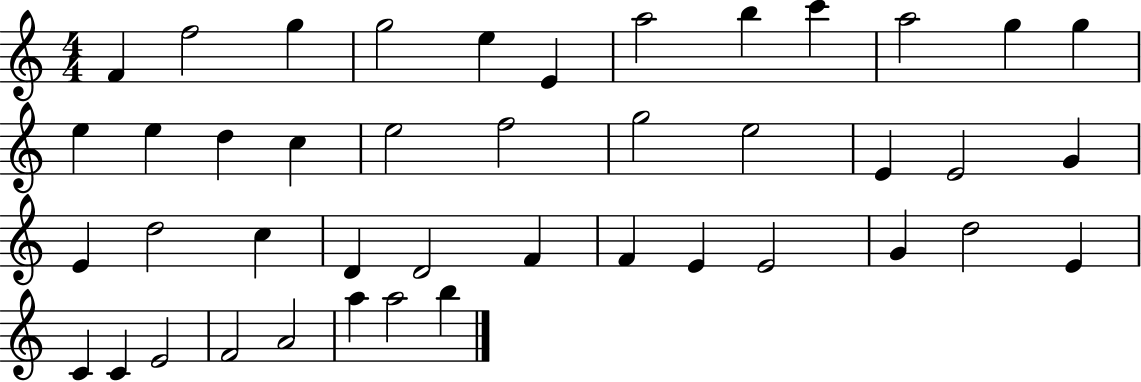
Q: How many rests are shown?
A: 0